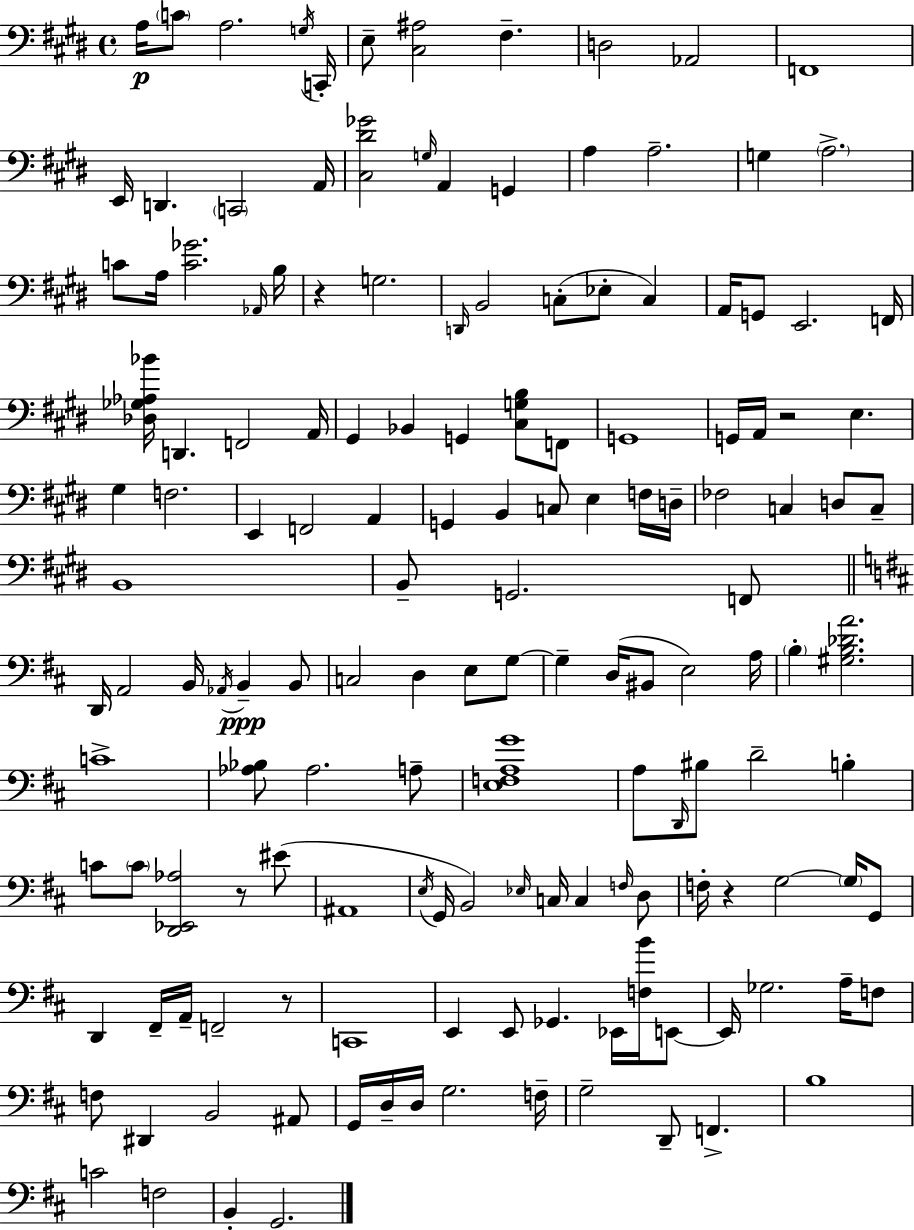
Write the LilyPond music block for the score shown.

{
  \clef bass
  \time 4/4
  \defaultTimeSignature
  \key e \major
  a16\p \parenthesize c'8 a2. \acciaccatura { g16 } c,16-. | e8-- <cis ais>2 fis4.-- | d2 aes,2 | f,1 | \break e,16 d,4. \parenthesize c,2 a,16 | <cis dis' ges'>2 \grace { g16 } a,4 g,4 | a4 a2.-- | g4 \parenthesize a2.-> | \break c'8 a16 <c' ges'>2. \grace { aes,16 } b16 | r4 g2. | \grace { d,16 } b,2 c8-.( ees8-. c4) | a,16 g,8 e,2. f,16 | \break <des ges aes bes'>16 d,4. f,2 a,16 | gis,4 bes,4 g,4 <cis g b>8 f,8 | g,1 | g,16 a,16 r2 e4. | \break gis4 f2. | e,4 f,2 a,4 | g,4 b,4 c8 e4 f16 d16-- | fes2 c4 d8 c8-- | \break b,1 | b,8-- g,2. f,8 | \bar "||" \break \key d \major d,16 a,2 b,16 \acciaccatura { aes,16 }\ppp b,4-- b,8 | c2 d4 e8 g8~ | g4-- d16( bis,8 e2) a16 | \parenthesize b4-. <gis b des' a'>2. | \break c'1-> | <aes bes>8 aes2. a8-- | <e f a g'>1 | a8 \grace { d,16 } bis8 d'2-- b4-. | \break c'8 \parenthesize c'8 <d, ees, aes>2 r8 eis'8( | ais,1 | \acciaccatura { e16 } g,16 b,2) \grace { ees16 } c16 c4 \grace { f16 } d8 | f16-. r4 g2~ \parenthesize g16 g,8 | \break d,4 fis,16-- a,16-- f,2-- r8 | c,1 | e,4 e,8 ges,4. ees,16 <f b'>16 e,8~ | e,16 ges2. a16-- f8 | \break f8 dis,4 b,2 ais,8 | g,16 d16-- d16 g2. f16-- | g2-- d,8-- f,4.-> | b1 | \break c'2 f2 | b,4-. g,2. | \bar "|."
}